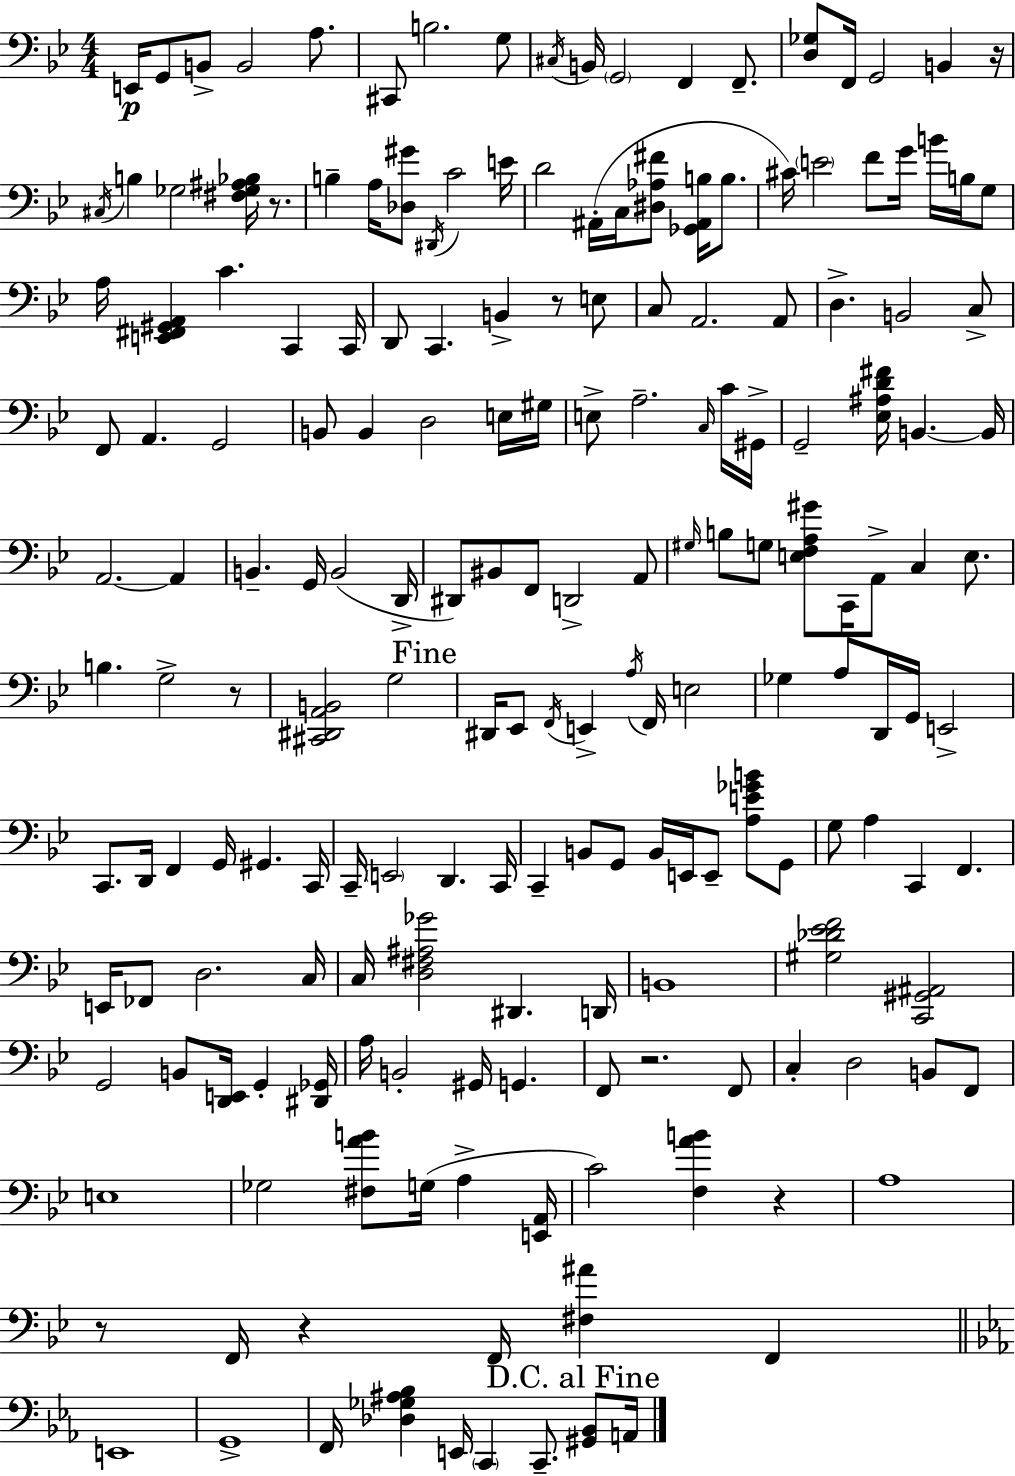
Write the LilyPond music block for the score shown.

{
  \clef bass
  \numericTimeSignature
  \time 4/4
  \key bes \major
  e,16\p g,8 b,8-> b,2 a8. | cis,8 b2. g8 | \acciaccatura { cis16 } b,16 \parenthesize g,2 f,4 f,8.-- | <d ges>8 f,16 g,2 b,4 r16 | \break \acciaccatura { cis16 } b4 ges2 <fis ges ais bes>16 r8. | b4-- a16 <des gis'>8 \acciaccatura { dis,16 } c'2 e'16 | d'2 ais,16-.( c16 <dis aes fis'>8 <ges, ais, b>16 b8. | cis'16) \parenthesize e'2 f'8 g'16 b'16 b16 g8 | \break a16 <e, fis, gis, a,>4 c'4. c,4 c,16 | d,8 c,4. b,4-> r8 e8 | c8 a,2. a,8 | d4.-> b,2 c8-> | \break f,8 a,4. g,2 | b,8 b,4 d2 e16 gis16 | e8-> a2.-- \grace { c16 } c'16 gis,16-> | g,2-- <ees ais d' fis'>16 b,4.~ b,16 | \break a,2.~ a,4 | b,4.-- g,16 b,2( d,16-> | dis,8) bis,8 f,8 d,2-> a,8 | \grace { gis16 } b8 g8 <e f a gis'>8 c,16 a,8-> c4 e8. | \break b4. g2-> r8 | <cis, dis, a, b,>2 g2 | \once \override Score.RehearsalMark.break-visibility = #begin-of-line-invisible \once \override Score.RehearsalMark.self-alignment-X = #RIGHT \mark "Fine" dis,16 ees,8 \acciaccatura { f,16 } e,4-> \acciaccatura { a16 } f,16 e2 | ges4 a8 d,16 g,16 e,2-> | \break c,8. d,16 f,4 g,16 gis,4. c,16 | c,16-- \parenthesize e,2 d,4. c,16 | c,4-- b,8 g,8 b,16 e,16 e,8-- <a e' ges' b'>8 g,8 | g8 a4 c,4 f,4. | \break e,16 fes,8 d2. c16 | c16 <d fis ais ges'>2 dis,4. d,16 | b,1 | <gis des' ees' f'>2 <c, gis, ais,>2 | \break g,2 b,8 <d, e,>16 g,4-. <dis, ges,>16 | a16 b,2-. gis,16 g,4. | f,8 r2. f,8 | c4-. d2 b,8 f,8 | \break e1 | ges2 <fis a' b'>8 g16( a4-> <e, a,>16 | c'2) <f a' b'>4 r4 | a1 | \break r8 f,16 r4 f,16 <fis ais'>4 f,4 | \bar "||" \break \key ees \major e,1 | g,1-> | f,16 <des ges ais bes>4 e,16 \parenthesize c,4 c,8.-- <gis, bes,>8 a,16 | \once \override Score.RehearsalMark.break-visibility = #begin-of-line-invisible \once \override Score.RehearsalMark.self-alignment-X = #RIGHT \mark "D.C. al Fine" \bar "|."
}